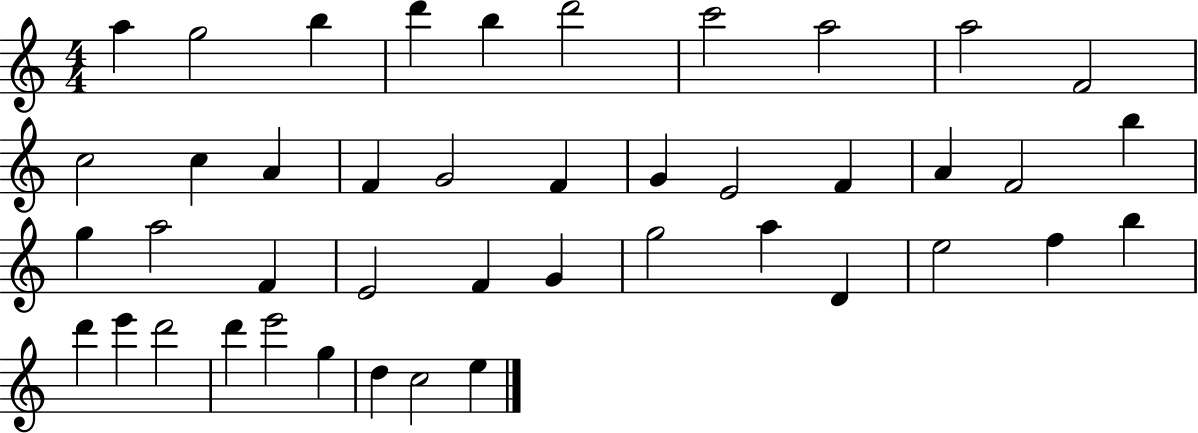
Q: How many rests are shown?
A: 0